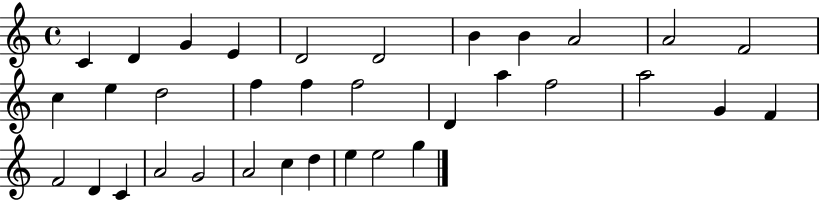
X:1
T:
M:C
L:1/8
K:C
C2 D2 G2 E2 | D4 D4 | B2 B2 A4 | A4 F4 |
c2 e2 d4 | f2 f2 f4 | D2 a2 f4 | a4 G2 F2 |
F4 D2 C2 | A4 G4 | A4 c2 d2 | e2 e4 g2 |]